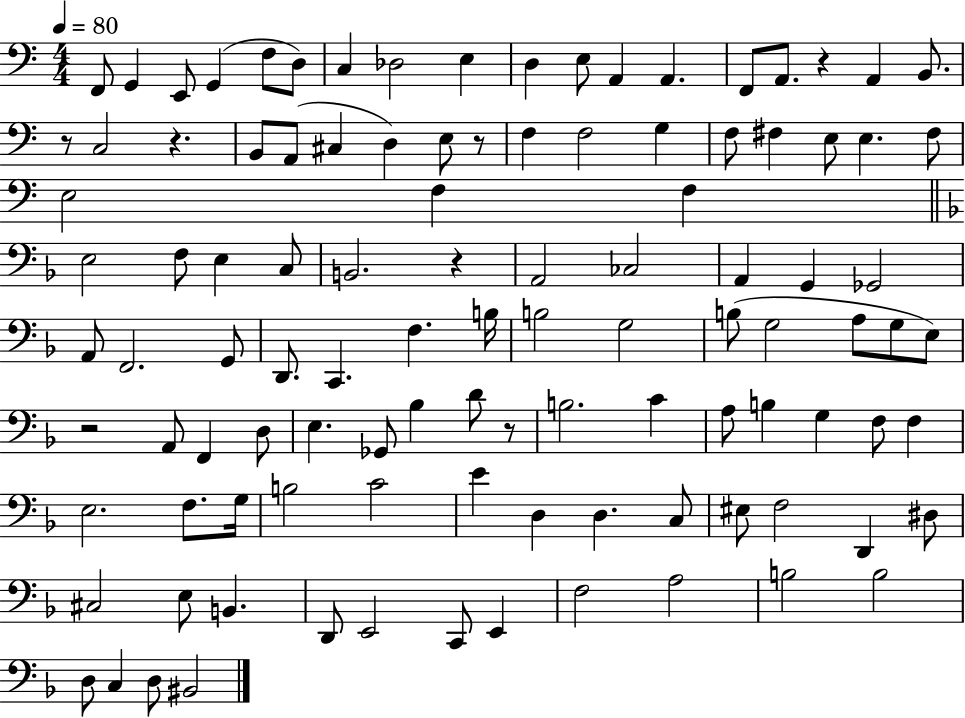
F2/e G2/q E2/e G2/q F3/e D3/e C3/q Db3/h E3/q D3/q E3/e A2/q A2/q. F2/e A2/e. R/q A2/q B2/e. R/e C3/h R/q. B2/e A2/e C#3/q D3/q E3/e R/e F3/q F3/h G3/q F3/e F#3/q E3/e E3/q. F#3/e E3/h F3/q F3/q E3/h F3/e E3/q C3/e B2/h. R/q A2/h Cb3/h A2/q G2/q Gb2/h A2/e F2/h. G2/e D2/e. C2/q. F3/q. B3/s B3/h G3/h B3/e G3/h A3/e G3/e E3/e R/h A2/e F2/q D3/e E3/q. Gb2/e Bb3/q D4/e R/e B3/h. C4/q A3/e B3/q G3/q F3/e F3/q E3/h. F3/e. G3/s B3/h C4/h E4/q D3/q D3/q. C3/e E#3/e F3/h D2/q D#3/e C#3/h E3/e B2/q. D2/e E2/h C2/e E2/q F3/h A3/h B3/h B3/h D3/e C3/q D3/e B#2/h